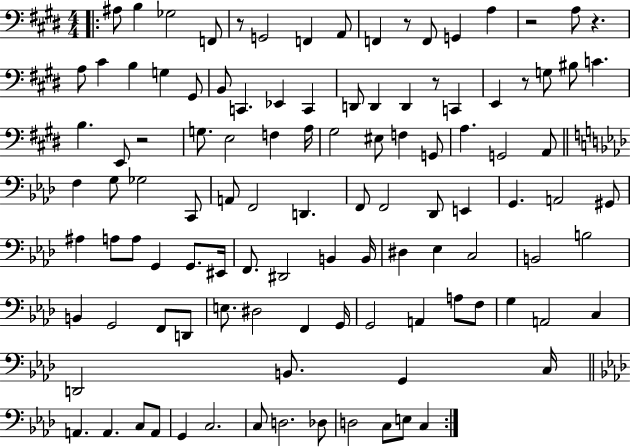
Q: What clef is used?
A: bass